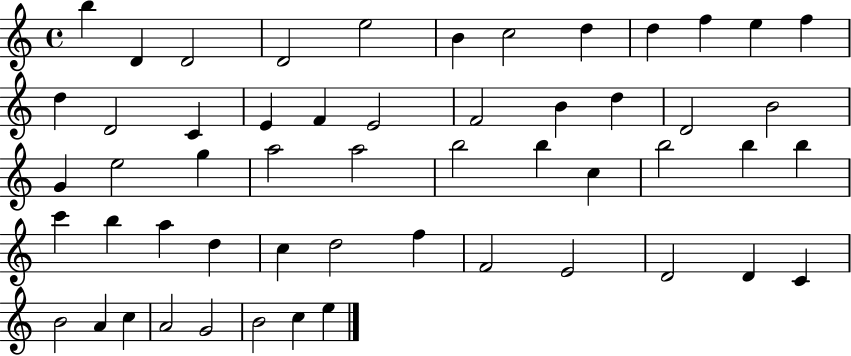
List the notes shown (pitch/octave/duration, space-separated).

B5/q D4/q D4/h D4/h E5/h B4/q C5/h D5/q D5/q F5/q E5/q F5/q D5/q D4/h C4/q E4/q F4/q E4/h F4/h B4/q D5/q D4/h B4/h G4/q E5/h G5/q A5/h A5/h B5/h B5/q C5/q B5/h B5/q B5/q C6/q B5/q A5/q D5/q C5/q D5/h F5/q F4/h E4/h D4/h D4/q C4/q B4/h A4/q C5/q A4/h G4/h B4/h C5/q E5/q